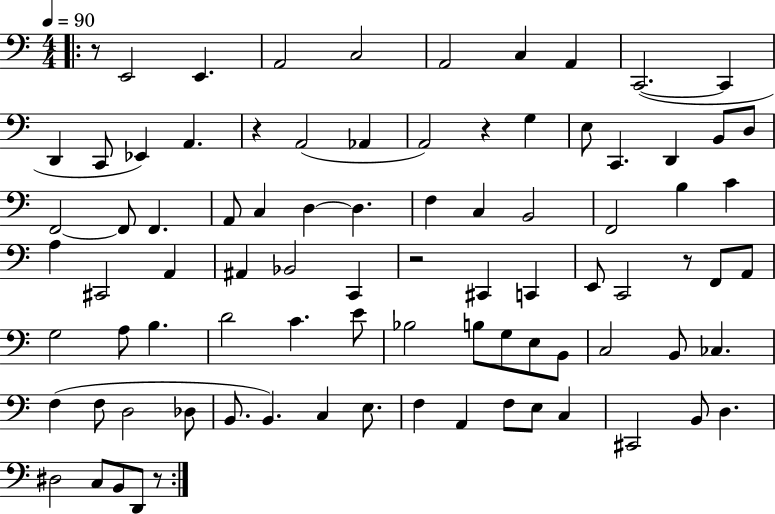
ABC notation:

X:1
T:
M:4/4
L:1/8
Q:1/4=90
K:C clef=bass
|: z E,,4 E,,3 | A,,4 C,4 | A,,4 C,2 A,,2 | (C,,6- C,,2 |
D,,2 C,, _E,,2) A,,3 | z2 (A,,4 _A,,2 | A,,4) z2 G,2 | E, C,,3 D,,2 B,, D, |
F,,4- F,, F,,3 | A,, C,2 D,2- D,3 | F,2 C,2 B,,4 | F,,4 B,2 C2 |
A,2 ^C,,4 A,,2 | ^A,,2 _B,,4 C,,2 | z4 ^C,,2 =C,,2 | E,, C,,4 z F,, A,, |
G,4 A, B,3 | D4 C3 E | _B,4 =B, G, E, =B,, | C,4 B,, _C,3 |
(F,2 F, D,4 _D, | B,,3/2 B,,3) C,2 E,3/2 | F,2 A,,2 F, E, C,2 | ^C,,4 B,, D,3 |
^D,4 C, B,, =D,, z :|